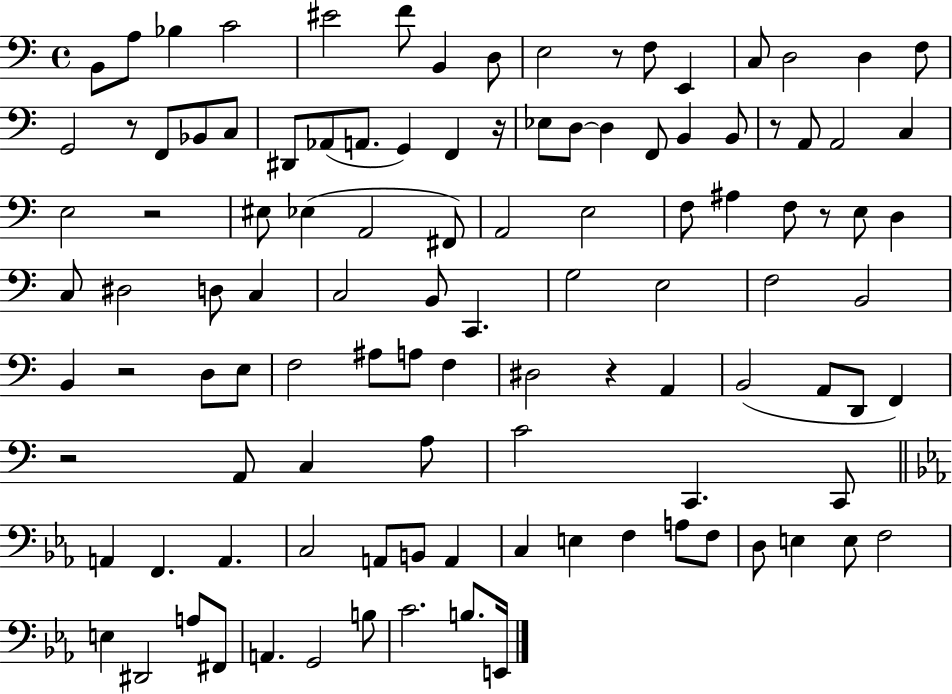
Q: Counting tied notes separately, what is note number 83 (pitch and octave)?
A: C3